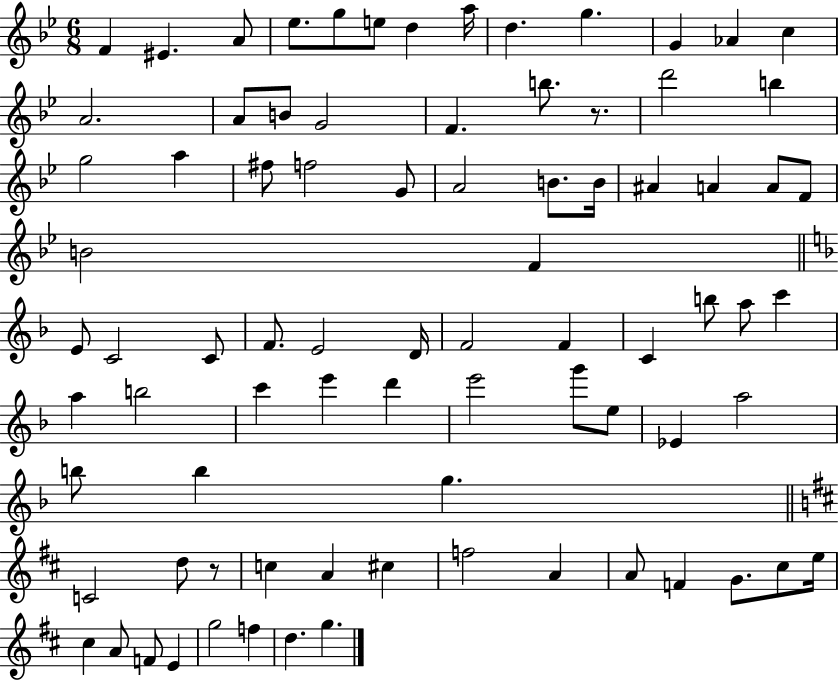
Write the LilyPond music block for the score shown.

{
  \clef treble
  \numericTimeSignature
  \time 6/8
  \key bes \major
  f'4 eis'4. a'8 | ees''8. g''8 e''8 d''4 a''16 | d''4. g''4. | g'4 aes'4 c''4 | \break a'2. | a'8 b'8 g'2 | f'4. b''8. r8. | d'''2 b''4 | \break g''2 a''4 | fis''8 f''2 g'8 | a'2 b'8. b'16 | ais'4 a'4 a'8 f'8 | \break b'2 f'4 | \bar "||" \break \key f \major e'8 c'2 c'8 | f'8. e'2 d'16 | f'2 f'4 | c'4 b''8 a''8 c'''4 | \break a''4 b''2 | c'''4 e'''4 d'''4 | e'''2 g'''8 e''8 | ees'4 a''2 | \break b''8 b''4 g''4. | \bar "||" \break \key d \major c'2 d''8 r8 | c''4 a'4 cis''4 | f''2 a'4 | a'8 f'4 g'8. cis''8 e''16 | \break cis''4 a'8 f'8 e'4 | g''2 f''4 | d''4. g''4. | \bar "|."
}